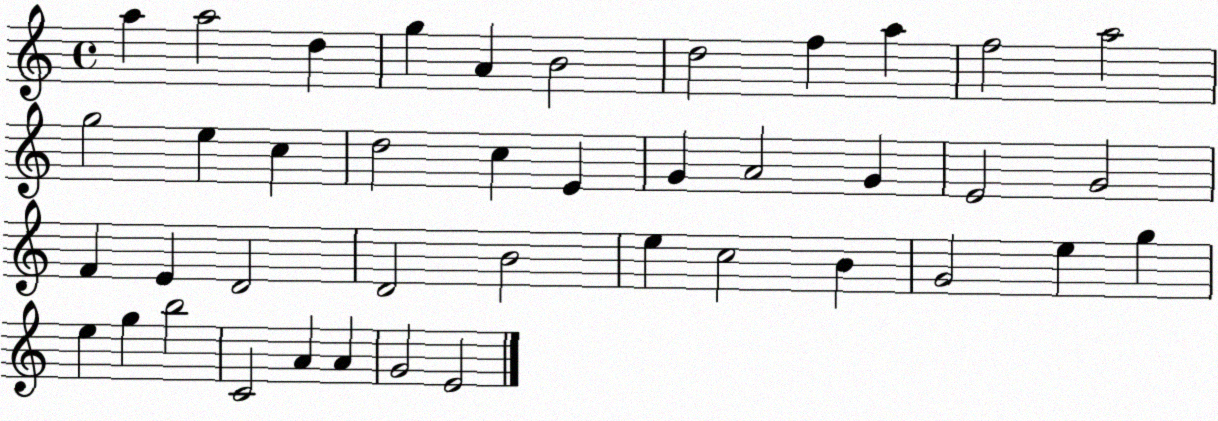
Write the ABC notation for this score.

X:1
T:
M:C
L:1/8
K:C
a2 a4 d2 | g2 A2 B4 | d4 f2 a2 | f4 a4 |
g4 e2 c2 | d4 c2 E2 | G2 A4 G2 | E4 G4 |
F2 E2 D4 | D4 B4 | e2 c4 B2 | G4 e2 g2 |
e2 g2 b4 | C4 A2 A2 | G4 E4 |]